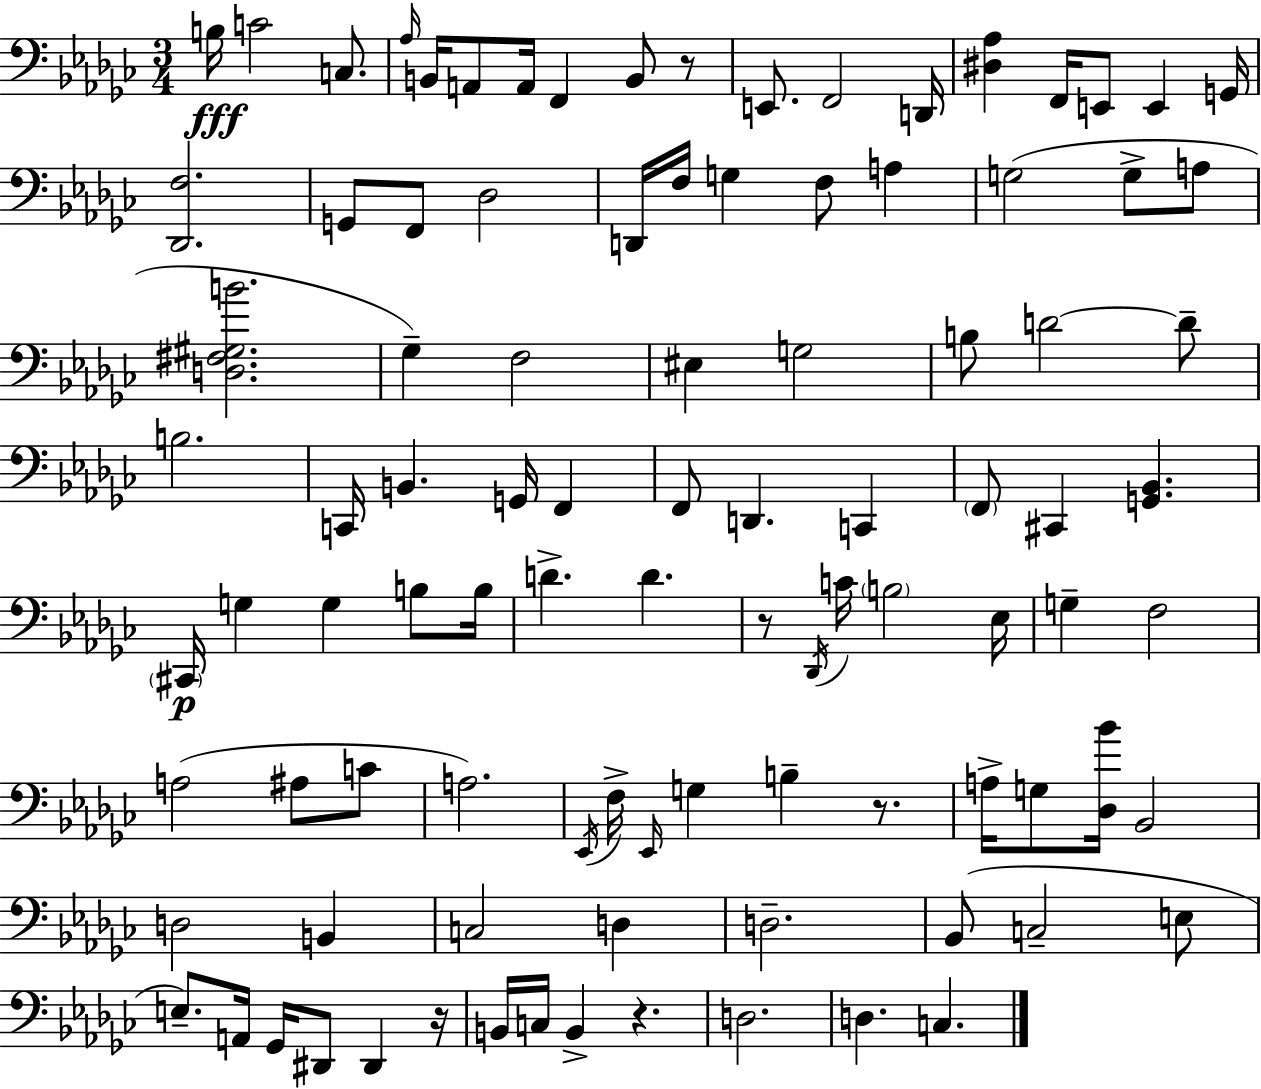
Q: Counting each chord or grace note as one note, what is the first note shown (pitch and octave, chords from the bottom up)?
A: B3